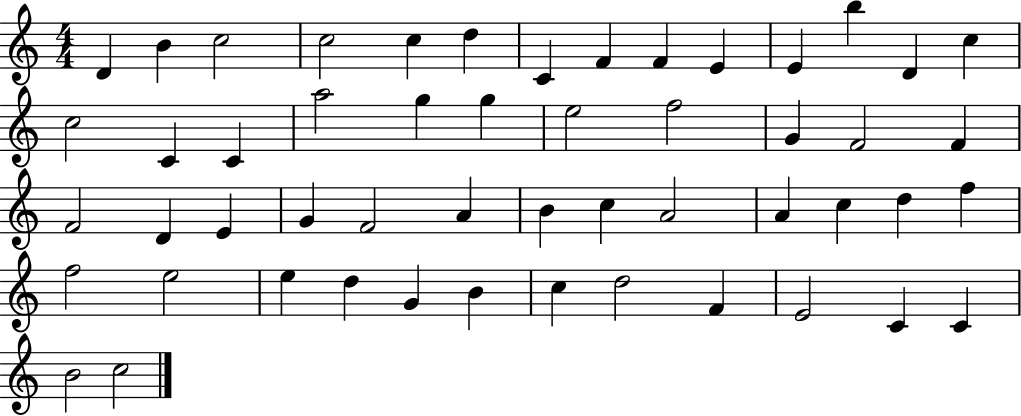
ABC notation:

X:1
T:
M:4/4
L:1/8
K:C
D2 B2 c4 | c4 c2 d2 | C2 F2 F2 E2 | E2 b2 D2 c2 |
c4 C2 C2 | a4 g2 g2 | e4 f4 | G2 F4 F2 |
F4 D2 E2 | G2 F4 A2 | B2 c2 A4 | A2 c2 d2 f2 |
f4 e4 | e2 d2 G2 B2 | c2 d4 F2 | E4 C2 C2 |
B4 c4 |]